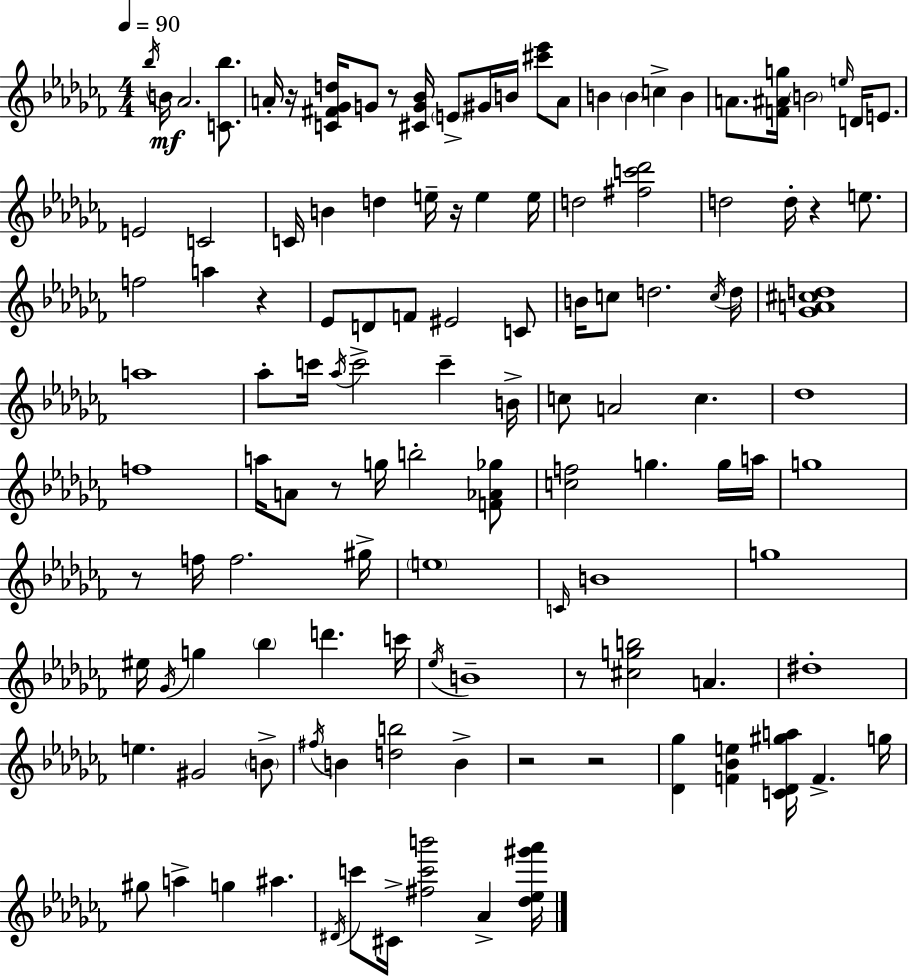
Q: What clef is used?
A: treble